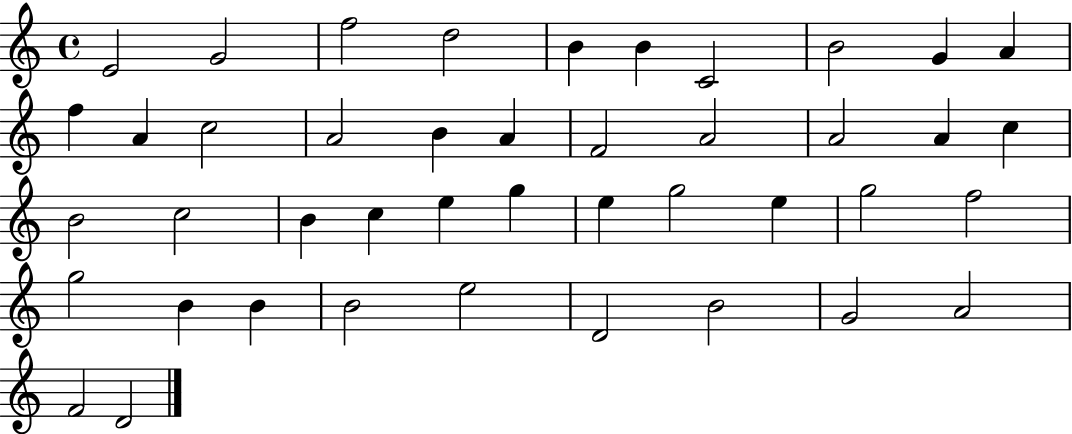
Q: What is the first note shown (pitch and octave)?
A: E4